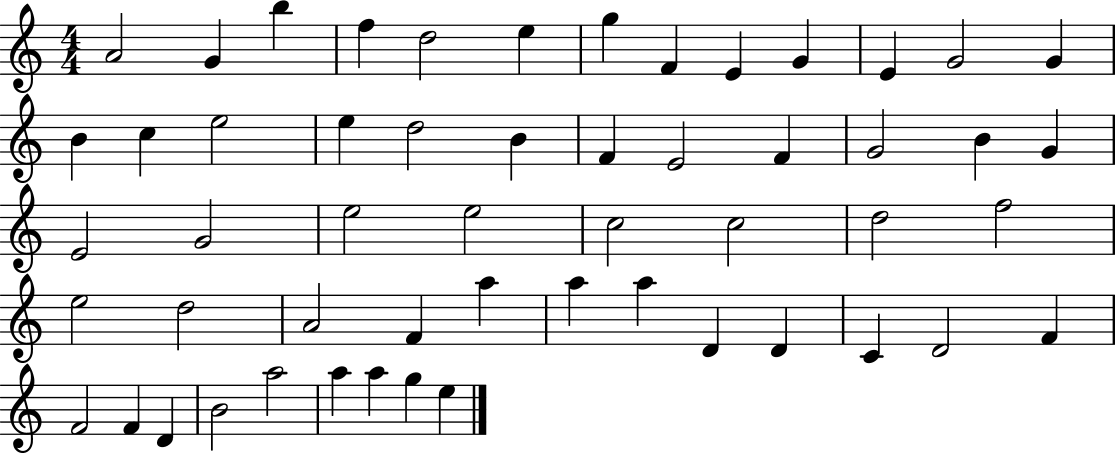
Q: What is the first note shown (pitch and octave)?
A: A4